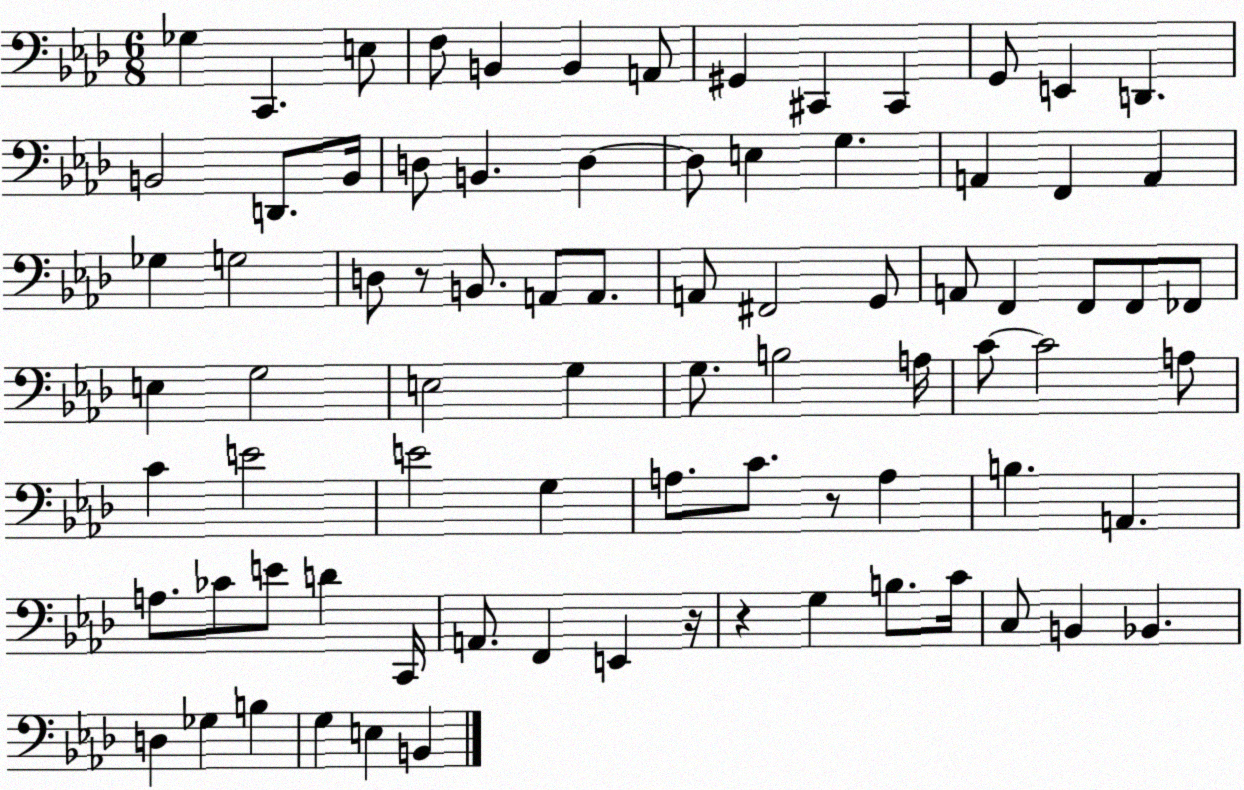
X:1
T:
M:6/8
L:1/8
K:Ab clef=bass
_G,2 C,,3 =E, | F, =B,,2 =B,,2 =A,, | ^G,,2 ^C,,2 ^C,,2 | G,, =E,,2 =D,,3 |
=B,,4 =D,,3/2 =B,,/2 | =D, =B,,3 =D,2- | =D, =E,2 G,3 | =A,,2 F,,2 =A,,2 |
_G,2 =G,4 | =D, z =B,,3/2 =A,, =A,,3/2 | =A,, ^F,,4 G,, | =A,, F,,2 F,, F,, _F,, |
=E,2 G,4 | =E,4 G,2 | G,3/2 =B,4 =A,/2 | C- C4 =A, |
C2 =E4 | =E4 G,2 | =A,3/2 C3/2 z =A,2 | =B,3 =A,,3 |
=A,3/2 _C =E =D2 =C,,/2 | =A,,3/2 F,,2 =E,,2 z/2 | z2 G,2 =B,3/2 C/2 | C, =B,,2 _B,,3 |
=D,2 _G,2 =B,2 | G,2 =E,2 =B,,2 |]